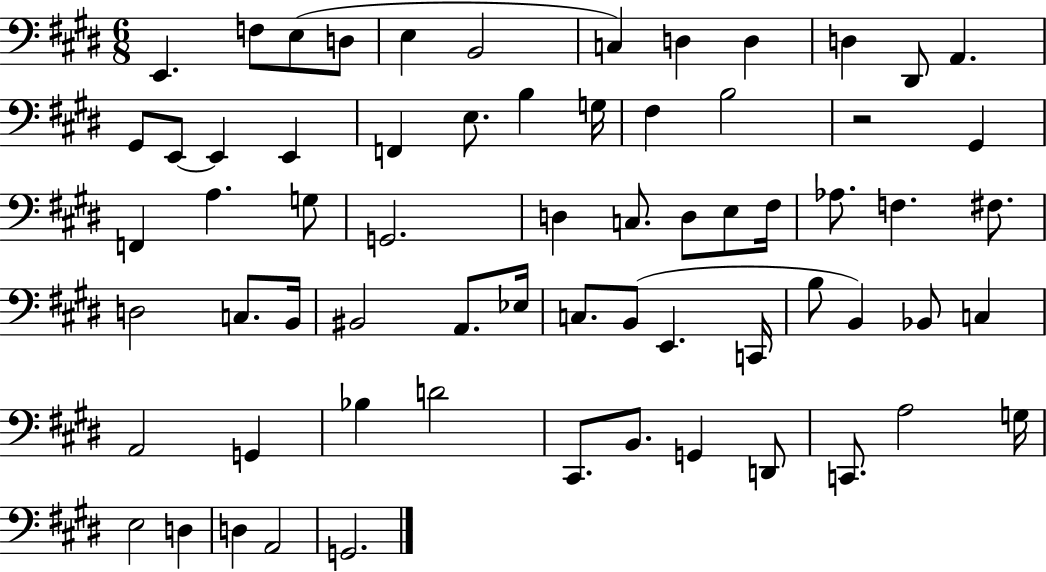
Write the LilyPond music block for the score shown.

{
  \clef bass
  \numericTimeSignature
  \time 6/8
  \key e \major
  e,4. f8 e8( d8 | e4 b,2 | c4) d4 d4 | d4 dis,8 a,4. | \break gis,8 e,8~ e,4 e,4 | f,4 e8. b4 g16 | fis4 b2 | r2 gis,4 | \break f,4 a4. g8 | g,2. | d4 c8. d8 e8 fis16 | aes8. f4. fis8. | \break d2 c8. b,16 | bis,2 a,8. ees16 | c8. b,8( e,4. c,16 | b8 b,4) bes,8 c4 | \break a,2 g,4 | bes4 d'2 | cis,8. b,8. g,4 d,8 | c,8. a2 g16 | \break e2 d4 | d4 a,2 | g,2. | \bar "|."
}